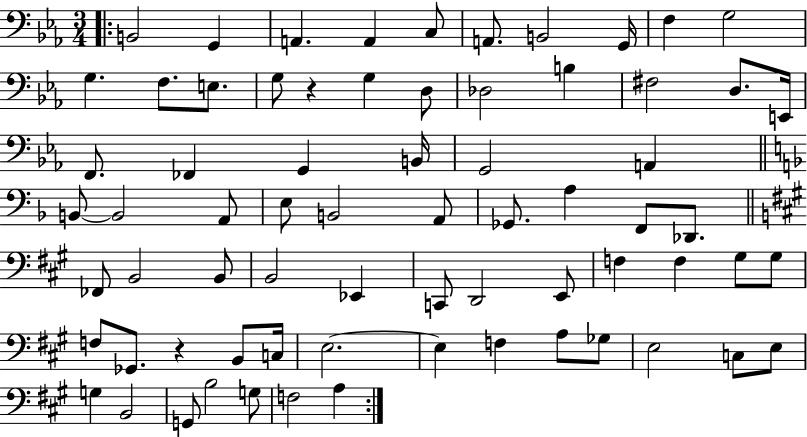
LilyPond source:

{
  \clef bass
  \numericTimeSignature
  \time 3/4
  \key ees \major
  \repeat volta 2 { \bar ".|:" b,2 g,4 | a,4. a,4 c8 | a,8. b,2 g,16 | f4 g2 | \break g4. f8. e8. | g8 r4 g4 d8 | des2 b4 | fis2 d8. e,16 | \break f,8. fes,4 g,4 b,16 | g,2 a,4 | \bar "||" \break \key f \major b,8~ b,2 a,8 | e8 b,2 a,8 | ges,8. a4 f,8 des,8. | \bar "||" \break \key a \major fes,8 b,2 b,8 | b,2 ees,4 | c,8 d,2 e,8 | f4 f4 gis8 gis8 | \break f8 ges,8. r4 b,8 c16 | e2.~ | e4 f4 a8 ges8 | e2 c8 e8 | \break g4 b,2 | g,8 b2 g8 | f2 a4 | }
}